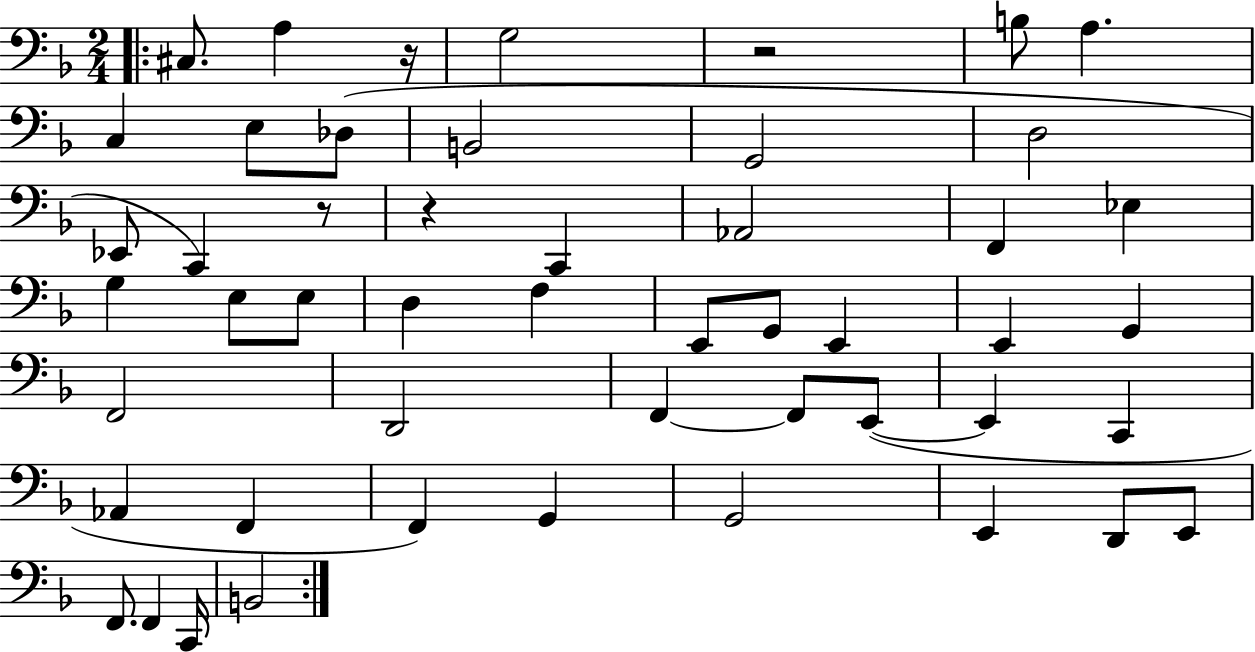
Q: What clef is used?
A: bass